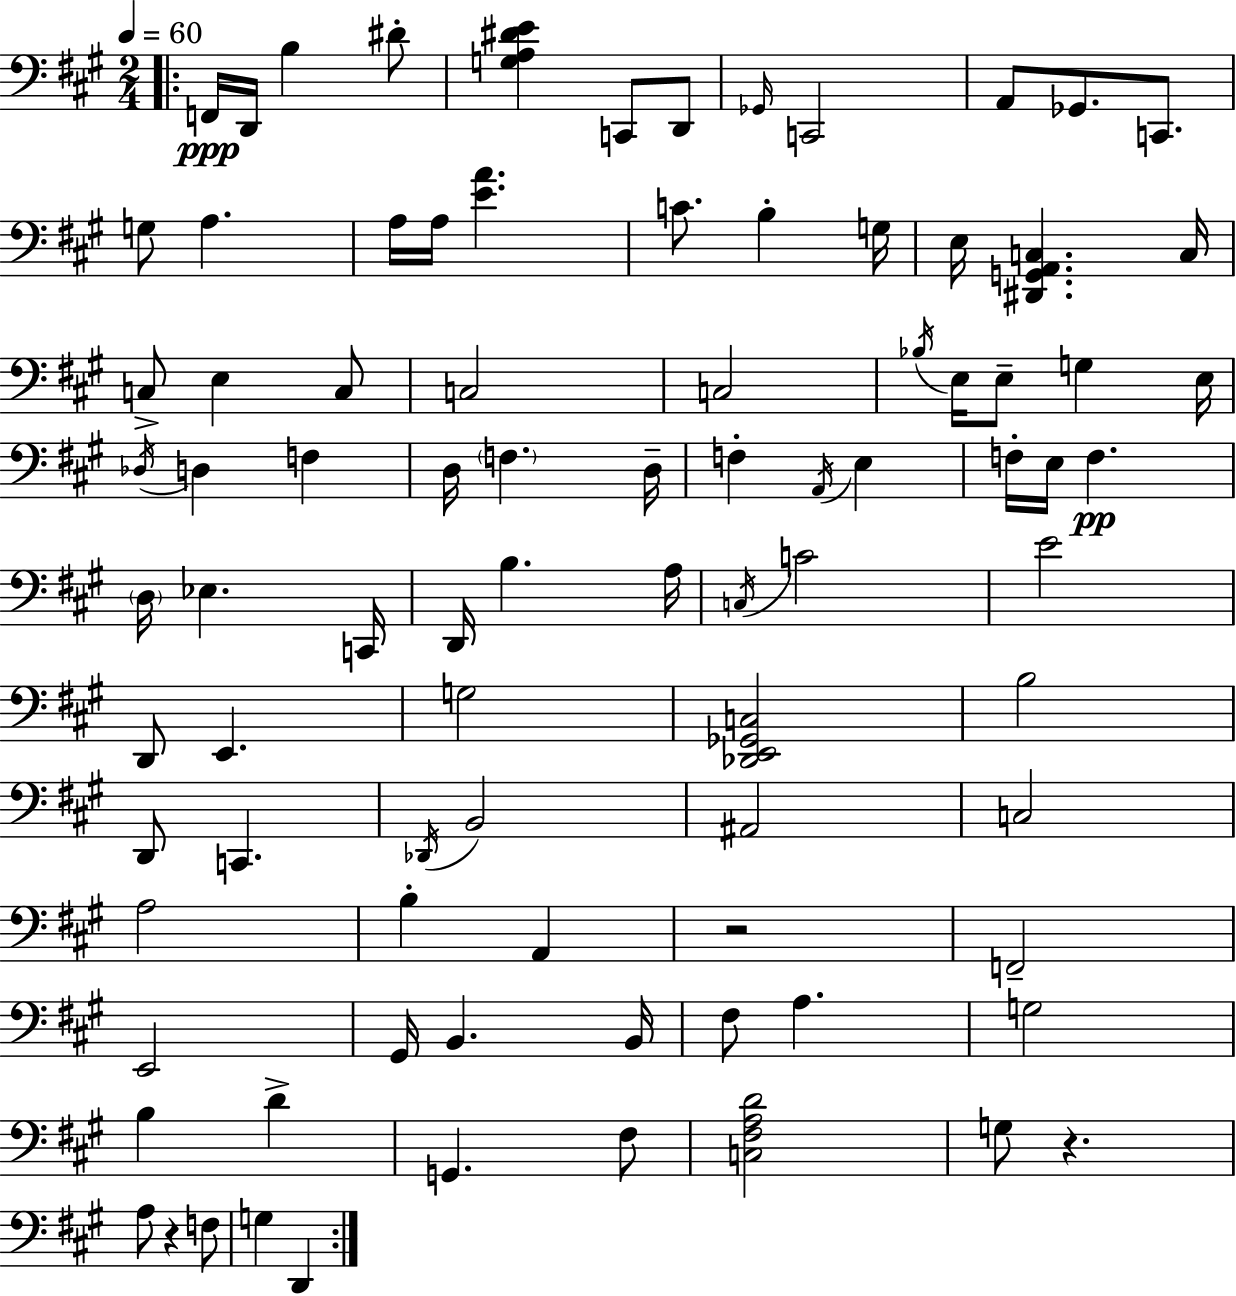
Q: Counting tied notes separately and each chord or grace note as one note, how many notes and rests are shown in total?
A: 89